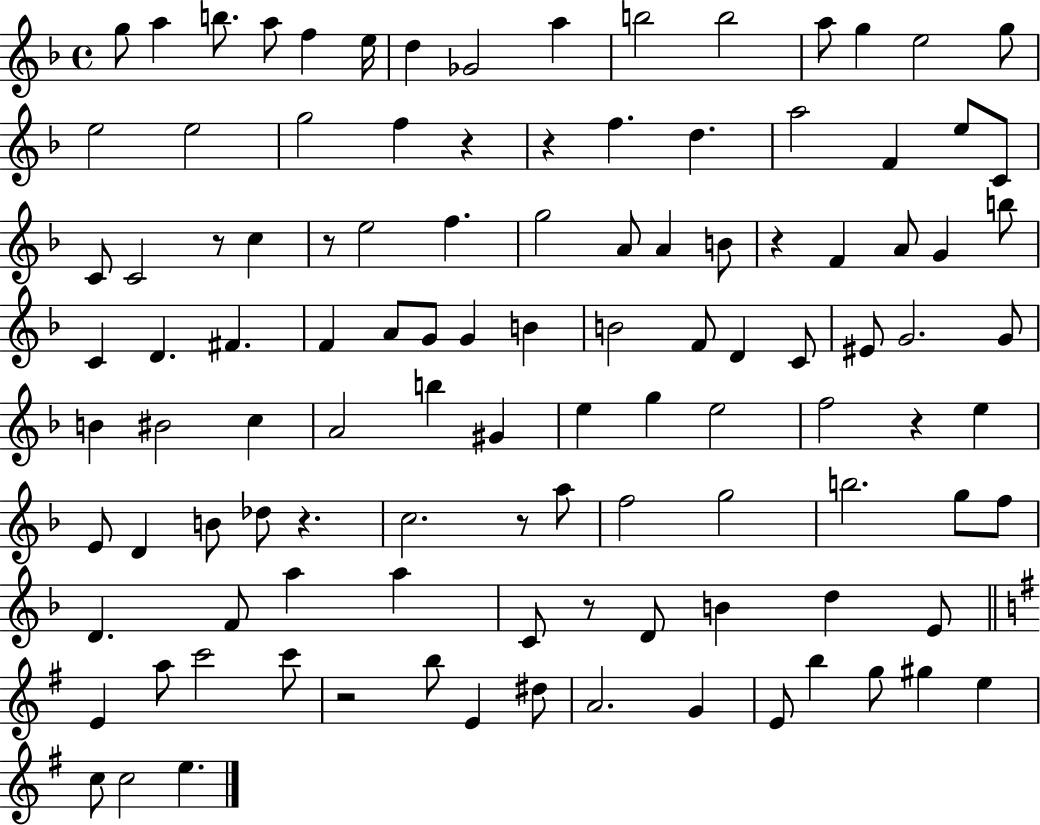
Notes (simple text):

G5/e A5/q B5/e. A5/e F5/q E5/s D5/q Gb4/h A5/q B5/h B5/h A5/e G5/q E5/h G5/e E5/h E5/h G5/h F5/q R/q R/q F5/q. D5/q. A5/h F4/q E5/e C4/e C4/e C4/h R/e C5/q R/e E5/h F5/q. G5/h A4/e A4/q B4/e R/q F4/q A4/e G4/q B5/e C4/q D4/q. F#4/q. F4/q A4/e G4/e G4/q B4/q B4/h F4/e D4/q C4/e E#4/e G4/h. G4/e B4/q B#4/h C5/q A4/h B5/q G#4/q E5/q G5/q E5/h F5/h R/q E5/q E4/e D4/q B4/e Db5/e R/q. C5/h. R/e A5/e F5/h G5/h B5/h. G5/e F5/e D4/q. F4/e A5/q A5/q C4/e R/e D4/e B4/q D5/q E4/e E4/q A5/e C6/h C6/e R/h B5/e E4/q D#5/e A4/h. G4/q E4/e B5/q G5/e G#5/q E5/q C5/e C5/h E5/q.